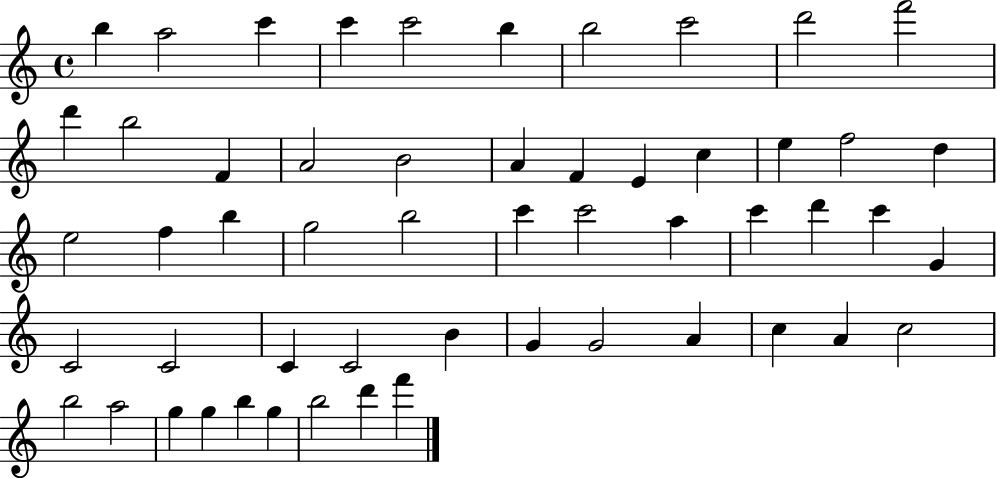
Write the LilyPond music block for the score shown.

{
  \clef treble
  \time 4/4
  \defaultTimeSignature
  \key c \major
  b''4 a''2 c'''4 | c'''4 c'''2 b''4 | b''2 c'''2 | d'''2 f'''2 | \break d'''4 b''2 f'4 | a'2 b'2 | a'4 f'4 e'4 c''4 | e''4 f''2 d''4 | \break e''2 f''4 b''4 | g''2 b''2 | c'''4 c'''2 a''4 | c'''4 d'''4 c'''4 g'4 | \break c'2 c'2 | c'4 c'2 b'4 | g'4 g'2 a'4 | c''4 a'4 c''2 | \break b''2 a''2 | g''4 g''4 b''4 g''4 | b''2 d'''4 f'''4 | \bar "|."
}